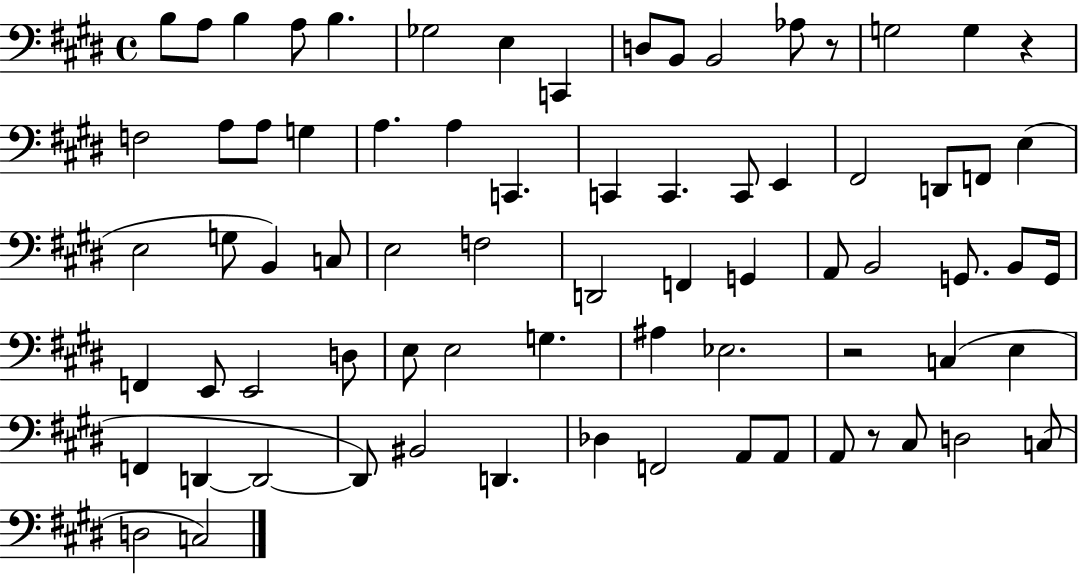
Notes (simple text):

B3/e A3/e B3/q A3/e B3/q. Gb3/h E3/q C2/q D3/e B2/e B2/h Ab3/e R/e G3/h G3/q R/q F3/h A3/e A3/e G3/q A3/q. A3/q C2/q. C2/q C2/q. C2/e E2/q F#2/h D2/e F2/e E3/q E3/h G3/e B2/q C3/e E3/h F3/h D2/h F2/q G2/q A2/e B2/h G2/e. B2/e G2/s F2/q E2/e E2/h D3/e E3/e E3/h G3/q. A#3/q Eb3/h. R/h C3/q E3/q F2/q D2/q D2/h D2/e B#2/h D2/q. Db3/q F2/h A2/e A2/e A2/e R/e C#3/e D3/h C3/e D3/h C3/h